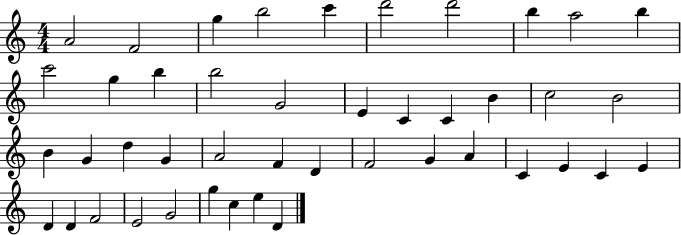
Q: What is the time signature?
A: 4/4